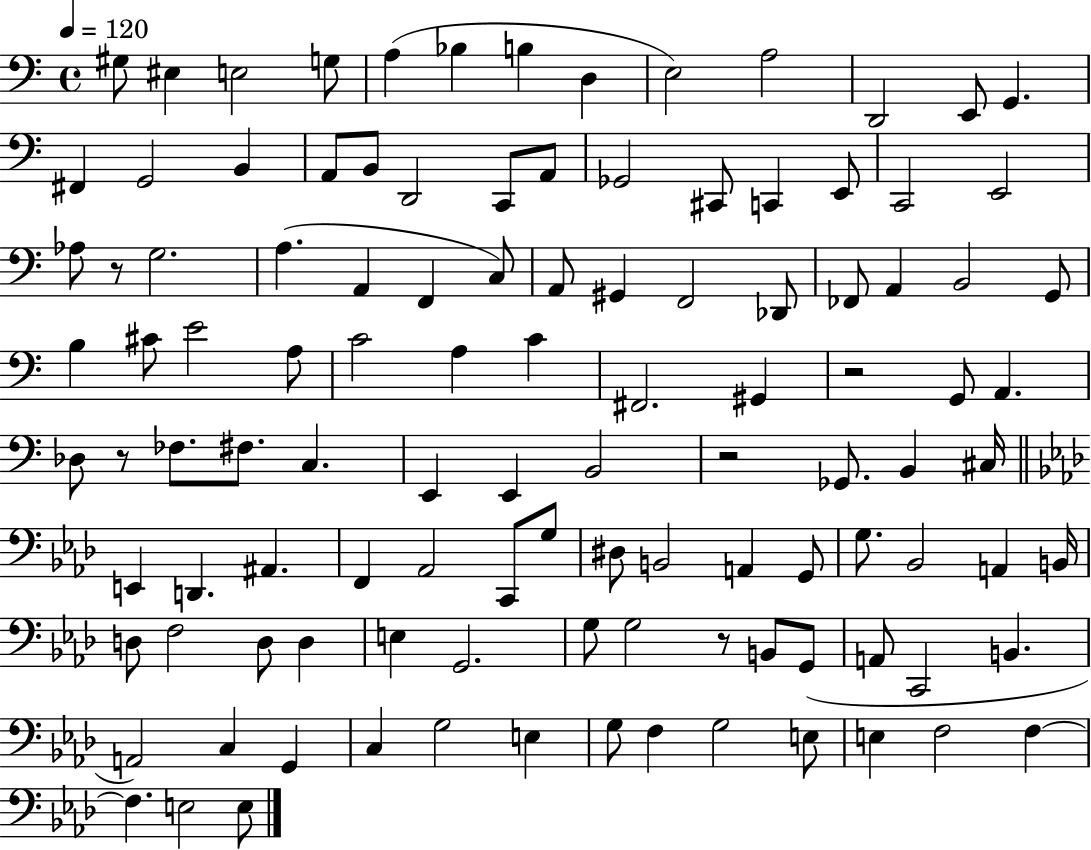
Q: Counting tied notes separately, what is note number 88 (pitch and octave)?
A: A2